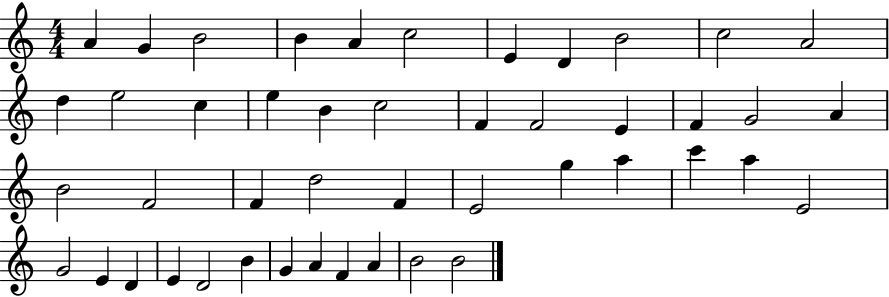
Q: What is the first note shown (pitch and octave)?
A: A4